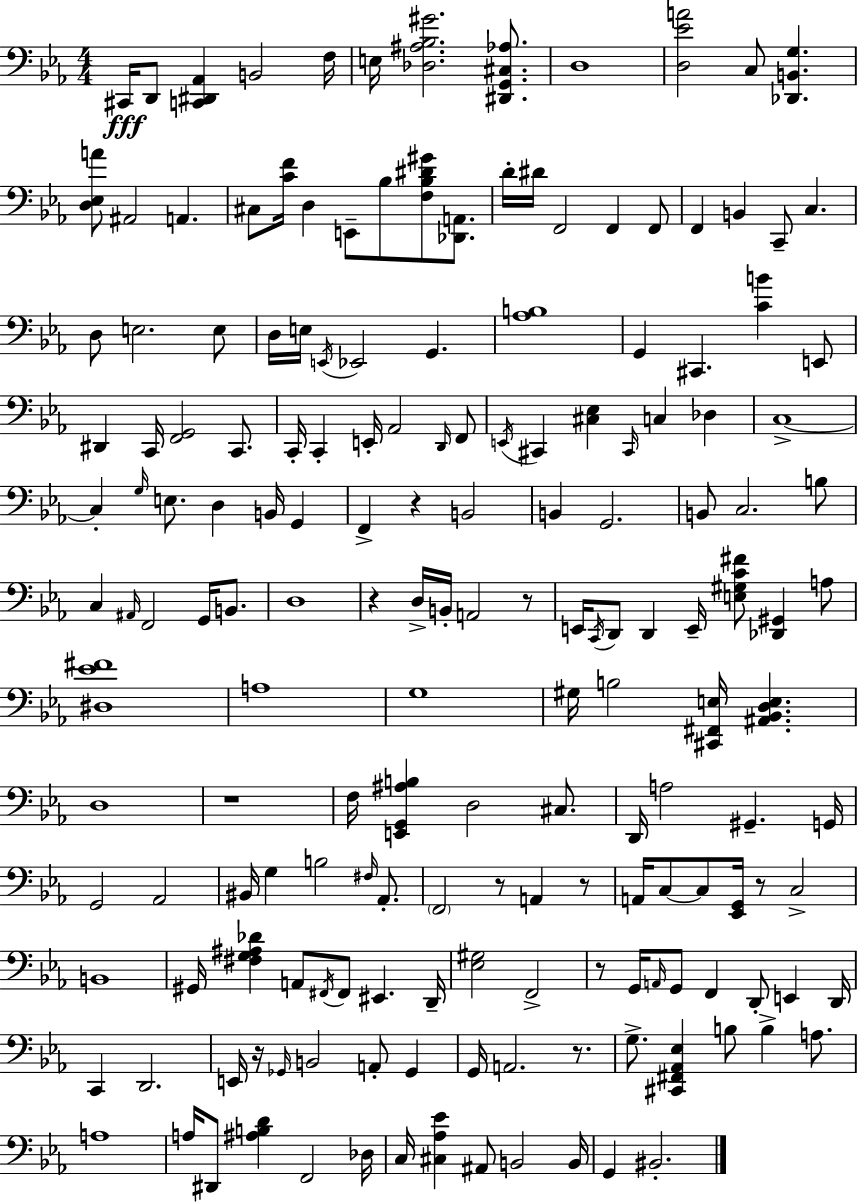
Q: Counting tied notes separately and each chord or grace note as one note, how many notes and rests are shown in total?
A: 175